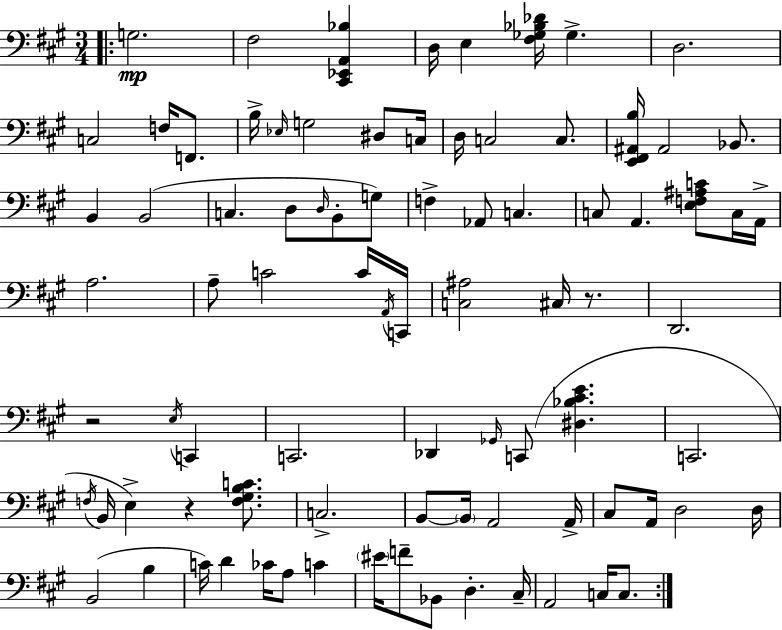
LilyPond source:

{
  \clef bass
  \numericTimeSignature
  \time 3/4
  \key a \major
  \repeat volta 2 { \bar ".|:" g2.\mp | fis2 <cis, ees, a, bes>4 | d16 e4 <fis ges bes des'>16 ges4.-> | d2. | \break c2 f16 f,8. | b16-> \grace { ees16 } g2 dis8 c16 | d16 c2 c8. | <e, fis, ais, b>16 ais,2 bes,8. | \break b,4 b,2( | c4. d8 \grace { d16 } b,8-. g8) | f4-> aes,8 c4. | c8 a,4. <e f ais c'>8 c16 a,16-> | \break a2. | a8-- c'2 c'16 \acciaccatura { a,16 } c,16 | <c ais>2 cis16 r8. | d,2. | \break r2 \acciaccatura { e16 } c,4 | c,2. | des,4 \grace { ges,16 } c,8( <dis bes cis' e'>4. | c,2. | \break \acciaccatura { f16 } b,16 e4->) r4 <f gis b c'>8. | c2.-> | b,8~ \parenthesize b,16 a,2 a,16-> | cis8 a,16 d2 d16 | \break b,2( b4 | c'16) d'4 ces'16 a8 c'4 | \parenthesize eis'16 f'8-- bes,8 d4.-. cis16-- | a,2 c16 c8. | \break }
}